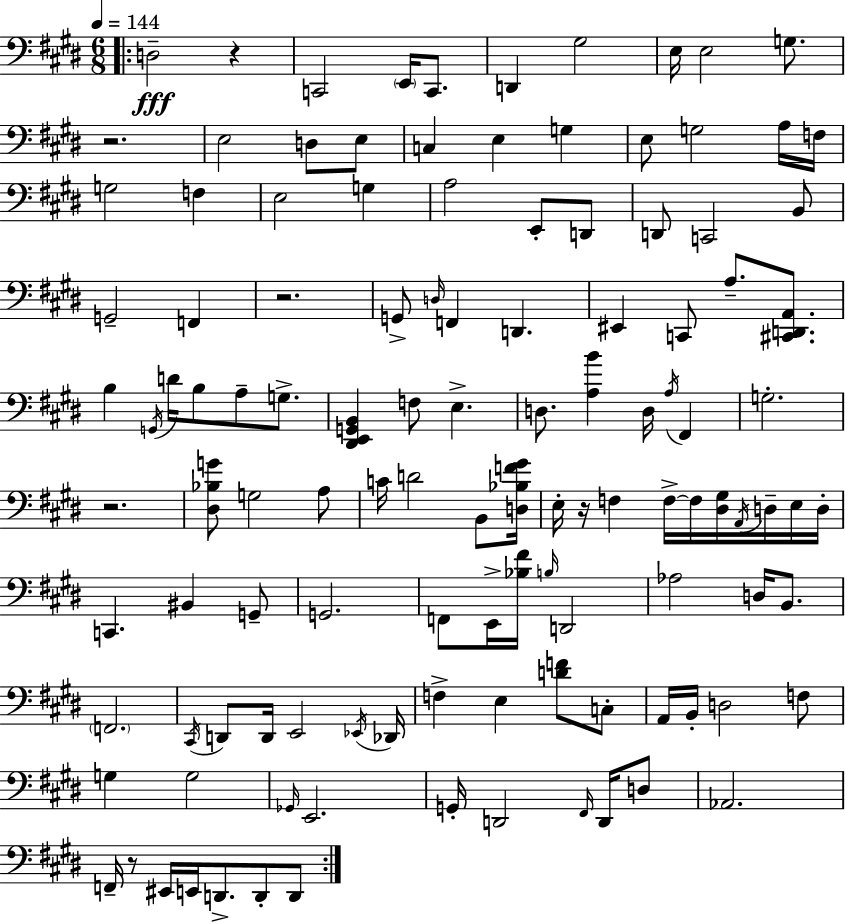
D3/h R/q C2/h E2/s C2/e. D2/q G#3/h E3/s E3/h G3/e. R/h. E3/h D3/e E3/e C3/q E3/q G3/q E3/e G3/h A3/s F3/s G3/h F3/q E3/h G3/q A3/h E2/e D2/e D2/e C2/h B2/e G2/h F2/q R/h. G2/e {D3/s} F2/q D2/q. E#2/q C2/e A3/e. [C#2,D2,A2]/e. B3/q {G2/s} D4/s B3/e A3/e G3/e. [D#2,E2,G2,B2]/q F3/e E3/q. D3/e. [A3,B4]/q D3/s {A3/s} F#2/q G3/h. R/h. [D#3,Bb3,G4]/e G3/h A3/e C4/s D4/h B2/e [D3,Bb3,F4,G#4]/s E3/s R/s F3/q F3/s F3/s [D#3,G#3]/s {A2/s} D3/s E3/s D3/s C2/q. B#2/q G2/e G2/h. F2/e E2/s [Bb3,F#4]/s {B3/s} D2/h Ab3/h D3/s B2/e. F2/h. {C#2/s} D2/e D2/s E2/h {Eb2/s} Db2/s F3/q E3/q [D4,F4]/e C3/e A2/s B2/s D3/h F3/e G3/q G3/h {Gb2/s} E2/h. G2/s D2/h {F#2/s} D2/s D3/e Ab2/h. F2/s R/e E#2/s E2/s D2/e. D2/e D2/e